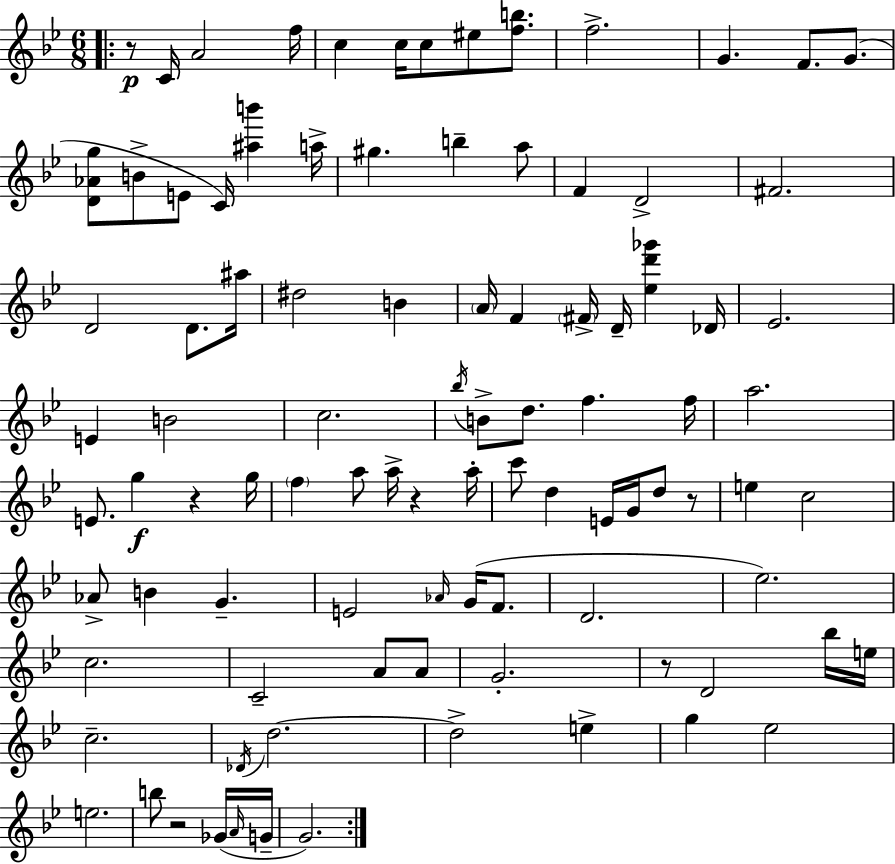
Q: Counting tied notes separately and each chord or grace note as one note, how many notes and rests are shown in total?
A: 95